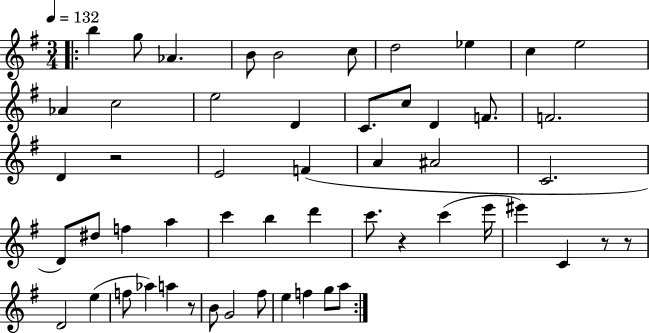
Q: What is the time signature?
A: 3/4